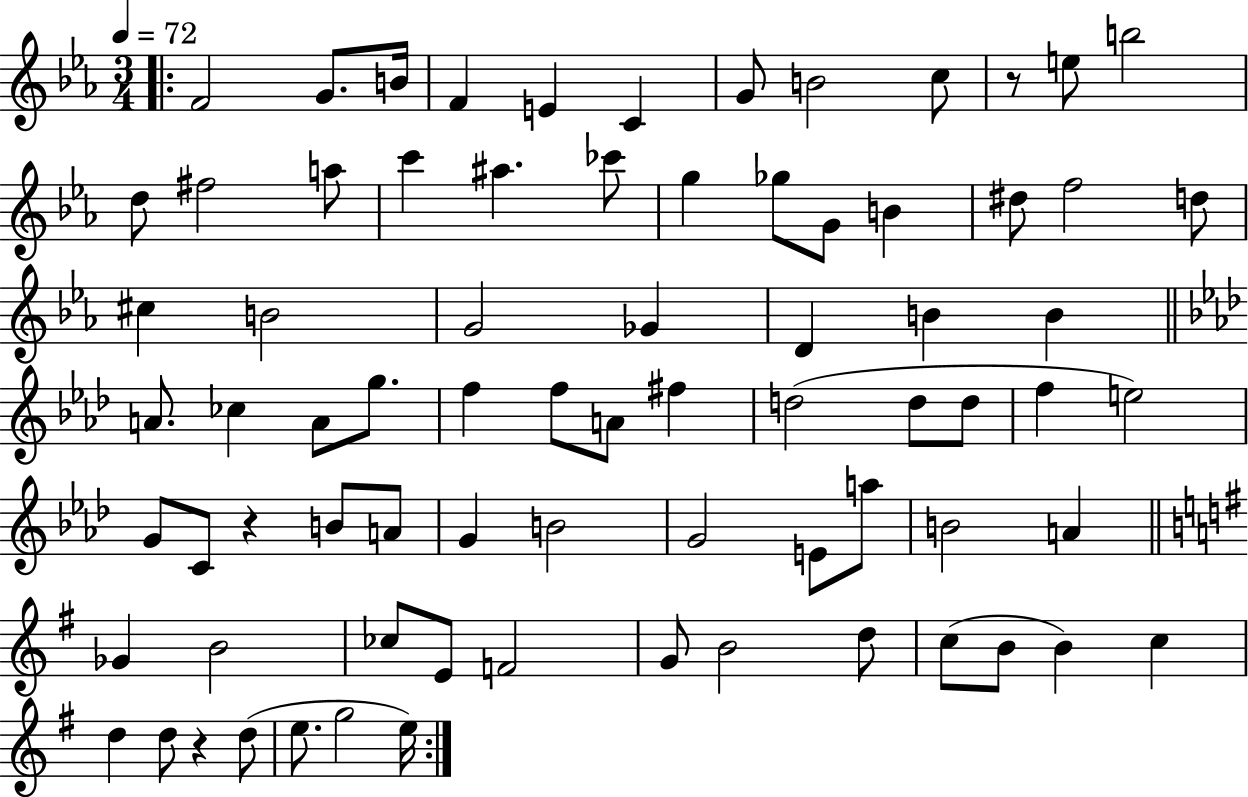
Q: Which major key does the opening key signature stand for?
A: Eb major